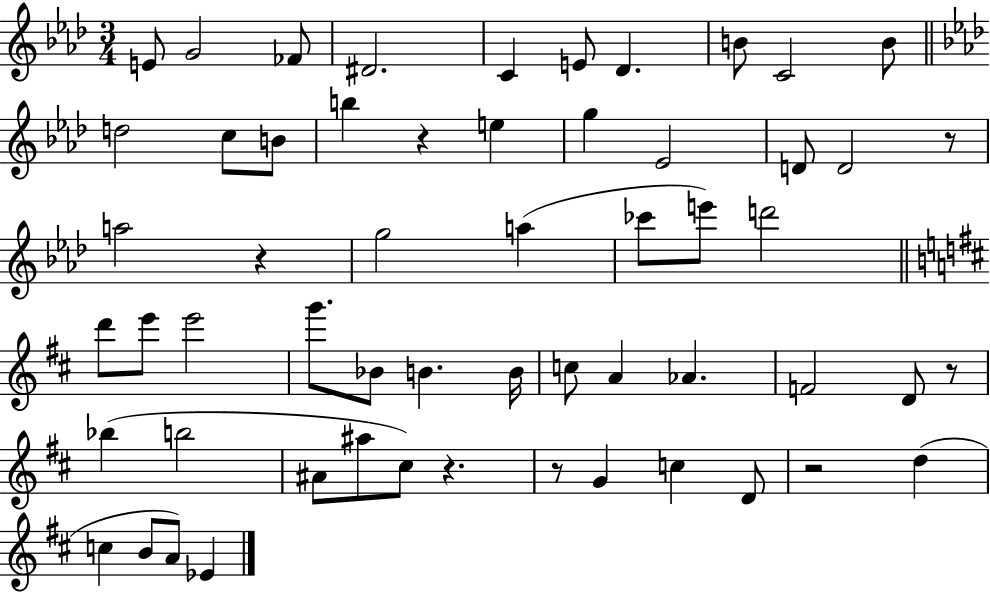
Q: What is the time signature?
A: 3/4